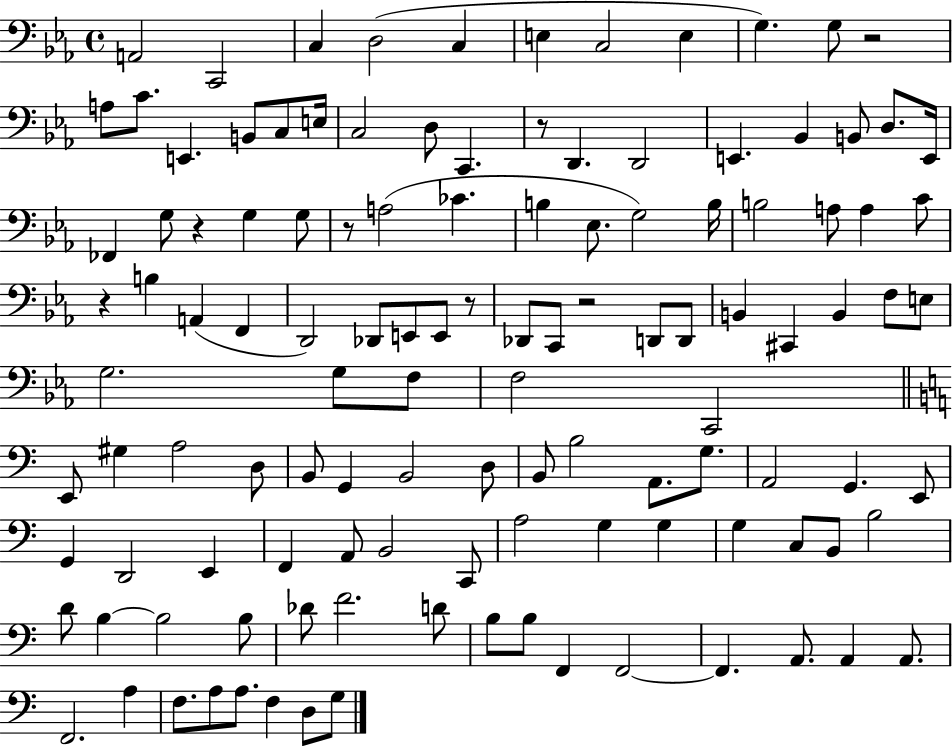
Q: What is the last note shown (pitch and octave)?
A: G3